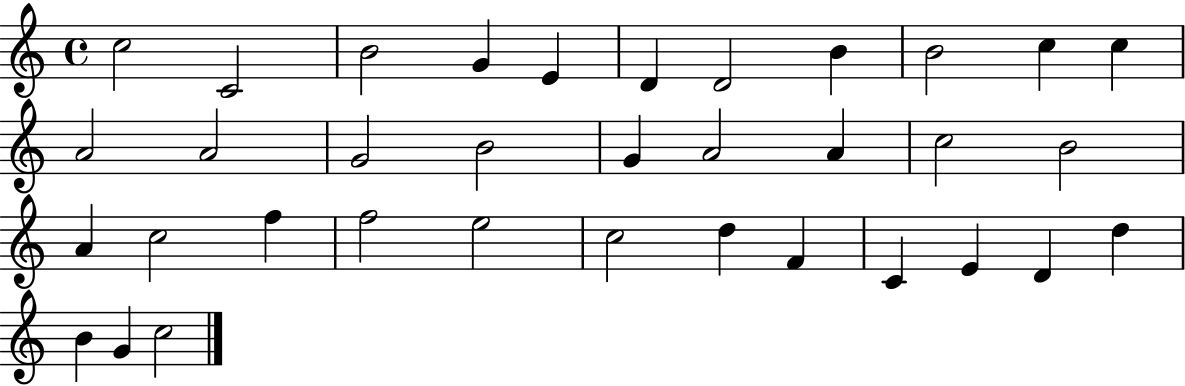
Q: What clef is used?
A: treble